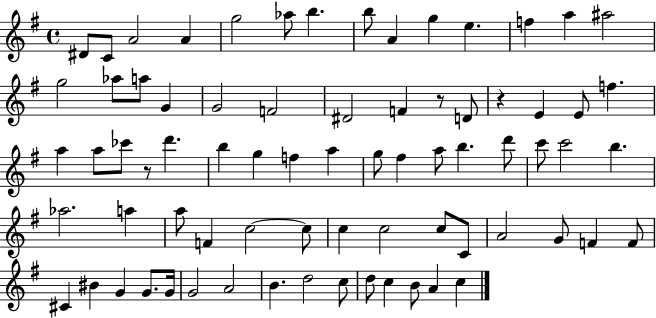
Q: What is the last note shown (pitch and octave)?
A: C5